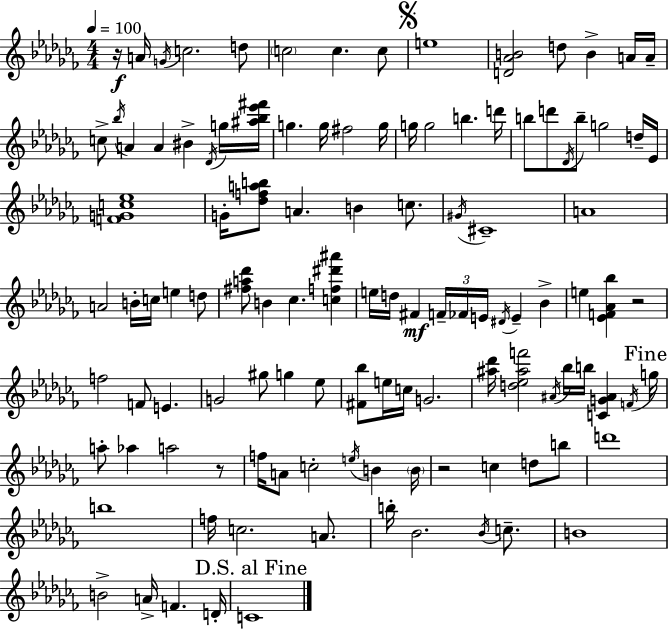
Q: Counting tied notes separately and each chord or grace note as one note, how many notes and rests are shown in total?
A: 115